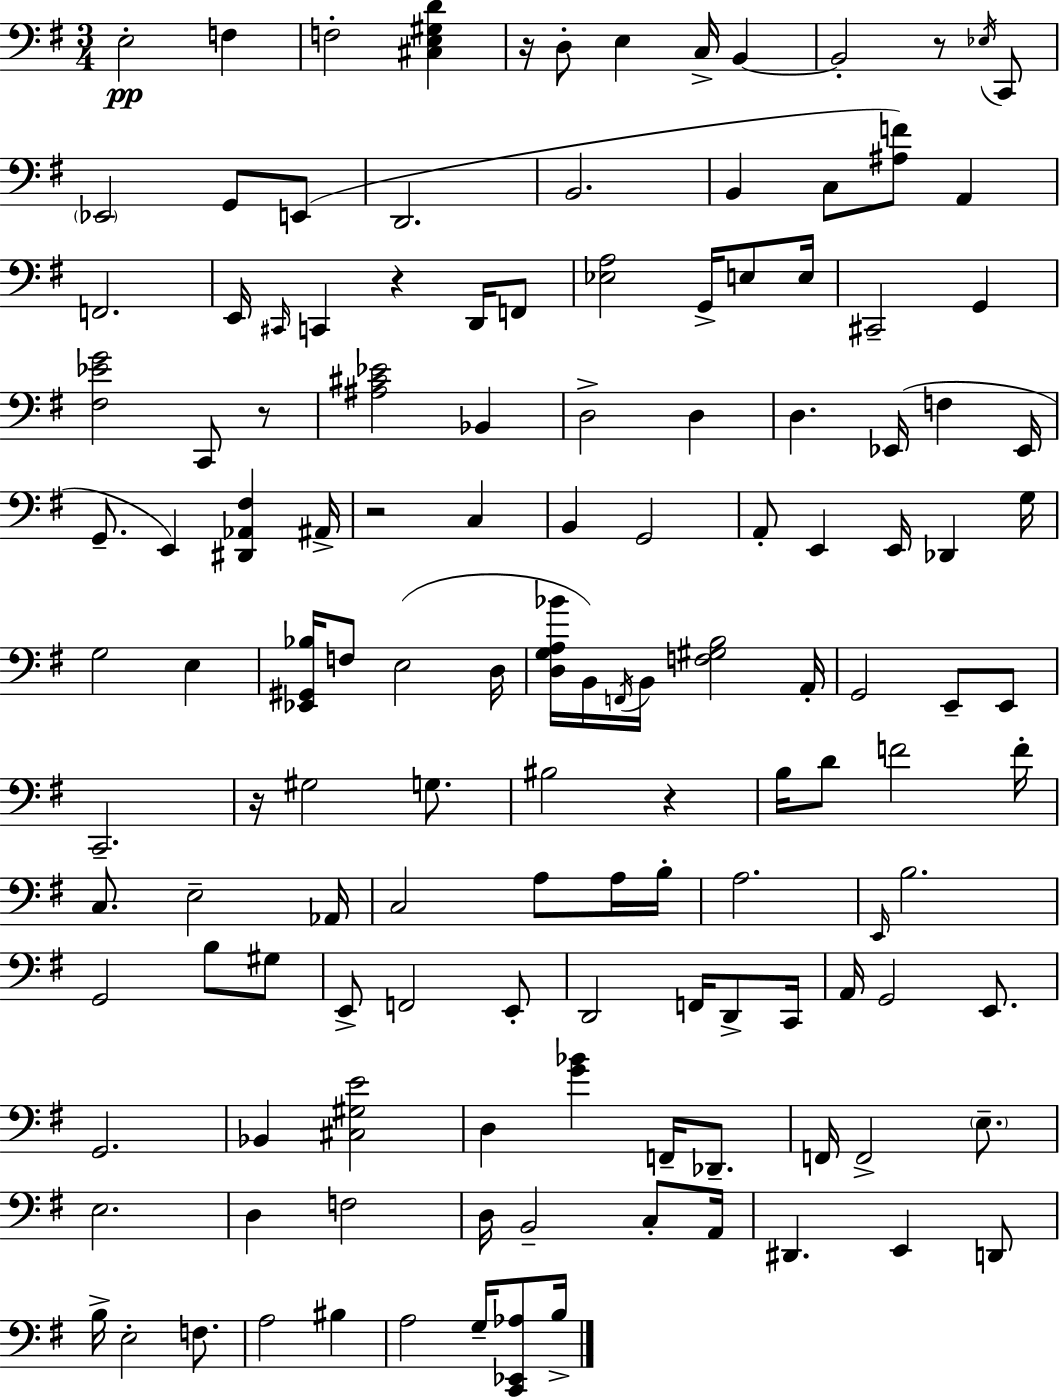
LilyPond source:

{
  \clef bass
  \numericTimeSignature
  \time 3/4
  \key g \major
  e2-.\pp f4 | f2-. <cis e gis d'>4 | r16 d8-. e4 c16-> b,4~ | b,2-. r8 \acciaccatura { ees16 } c,8 | \break \parenthesize ees,2 g,8 e,8( | d,2. | b,2. | b,4 c8 <ais f'>8) a,4 | \break f,2. | e,16 \grace { cis,16 } c,4 r4 d,16 f,8 | <ees a>2 g,16-> e8 e16 | cis,2-- g,4 | \break <fis ees' g'>2 c,8 r8 | <ais cis' ees'>2 bes,4 | d2-> d4 | d4. ees,16( f4 ees,16 | \break g,8.-- e,4) <dis, aes, fis>4 ais,16-> | r2 c4 | b,4 g,2 | a,8-. e,4 e,16 des,4 g16 | \break g2 e4 | <ees, gis, bes>16 f8 e2( d16 | <d g a bes'>16 b,16) \acciaccatura { f,16 } b,16 <f gis b>2 a,16-. | g,2 e,8-- e,8 | \break c,2.-- | r16 gis2 g8. | bis2 r4 | b16 d'8 f'2 f'16-. | \break c8. e2-- aes,16 | c2 a8 a16 b16-. | a2. | \grace { e,16 } b2. | \break g,2 b8 gis8 | e,8-> f,2 e,8-. | d,2 f,16 d,8-> c,16 | a,16 g,2 e,8. | \break g,2. | bes,4 <cis gis e'>2 | d4 <g' bes'>4 f,16-- des,8.-- | f,16 f,2-> \parenthesize e8.-- | \break e2. | d4 f2 | d16 b,2-- c8-. a,16 | dis,4. e,4 d,8 | \break b16-> e2-. f8. | a2 bis4 | a2 g16-- <c, ees, aes>8 b16-> | \bar "|."
}